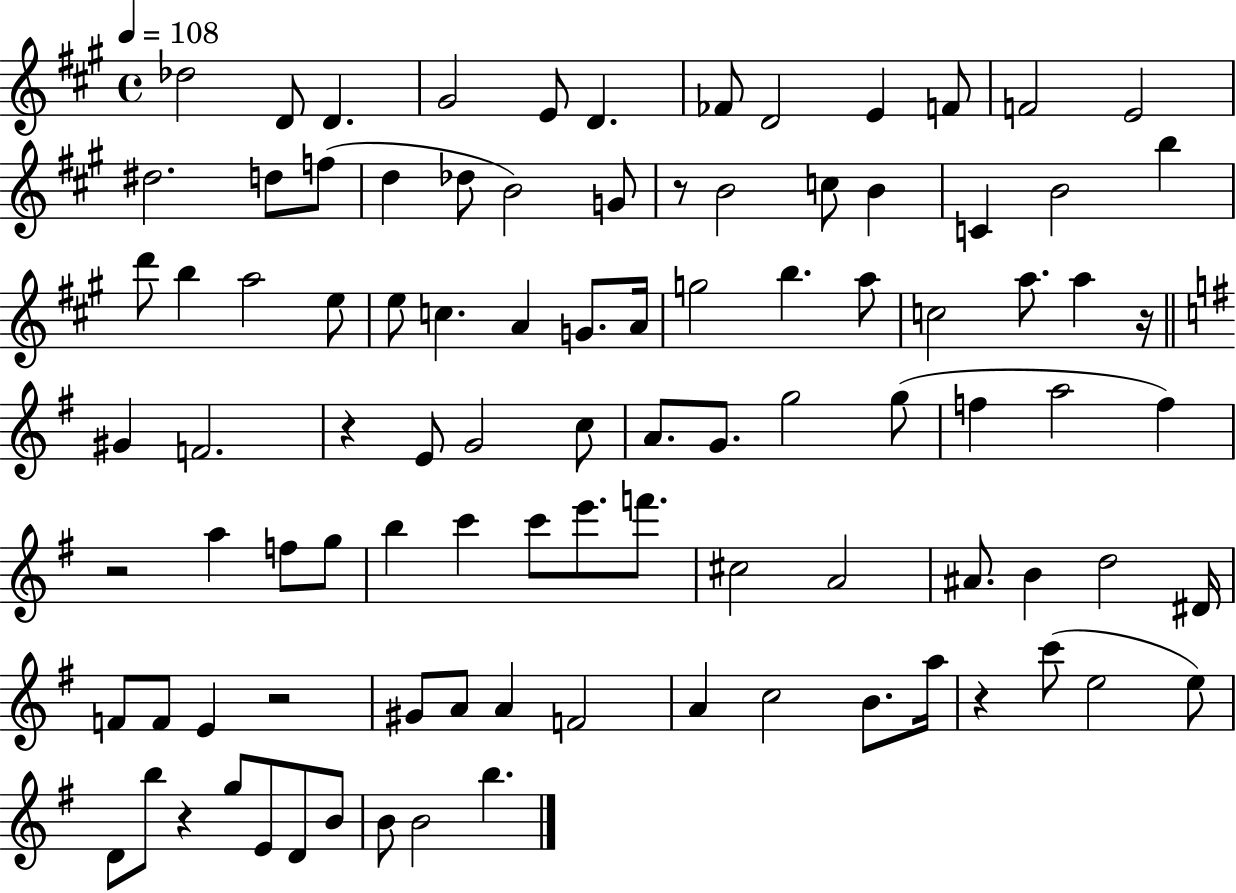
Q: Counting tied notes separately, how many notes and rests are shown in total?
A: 96